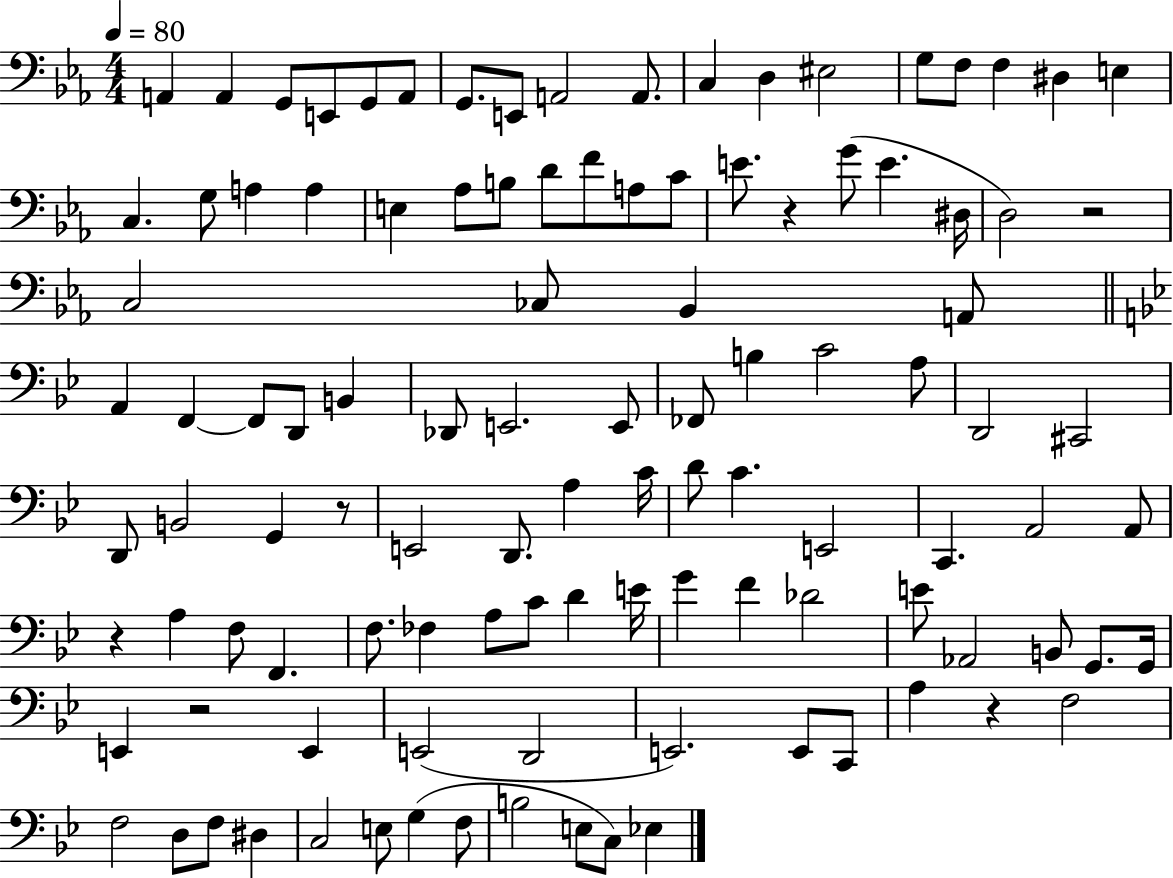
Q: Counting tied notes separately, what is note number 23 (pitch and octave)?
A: E3